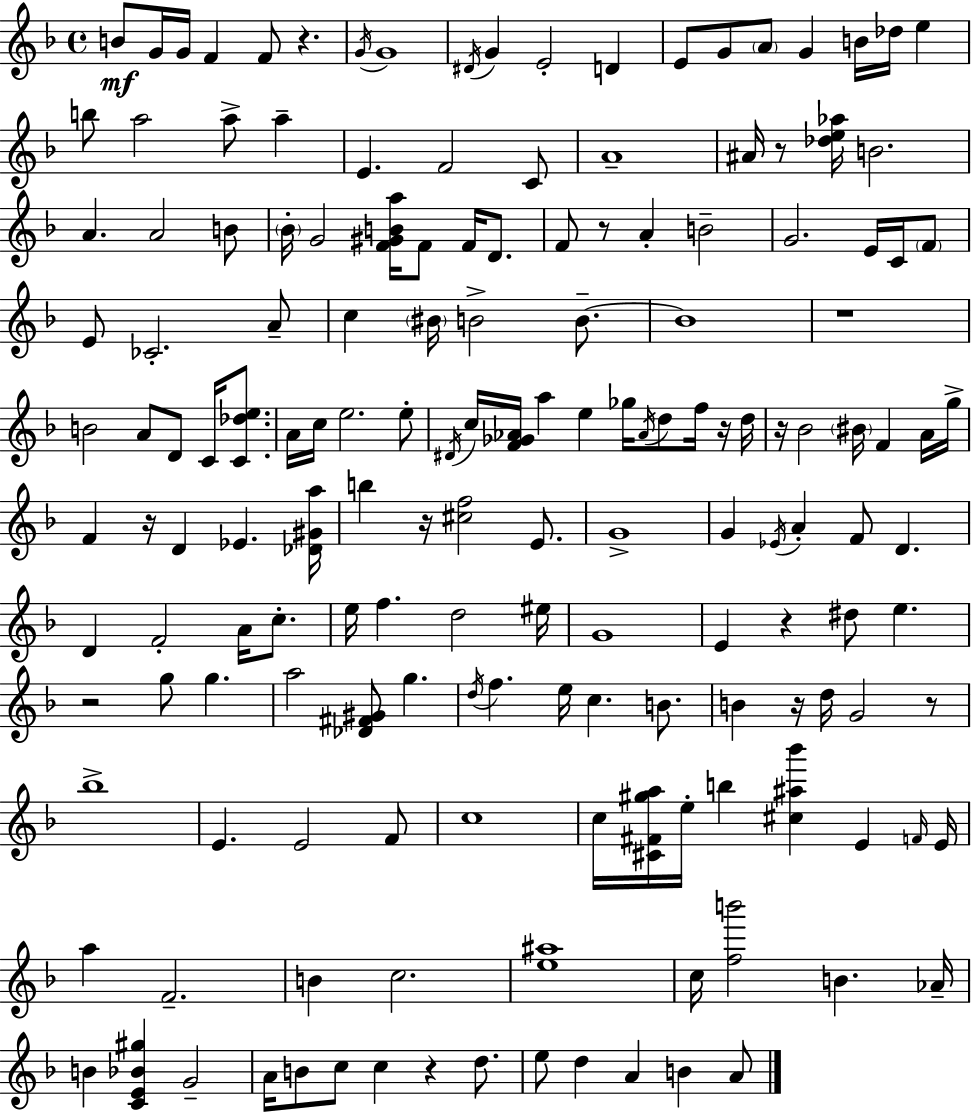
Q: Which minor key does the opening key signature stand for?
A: D minor